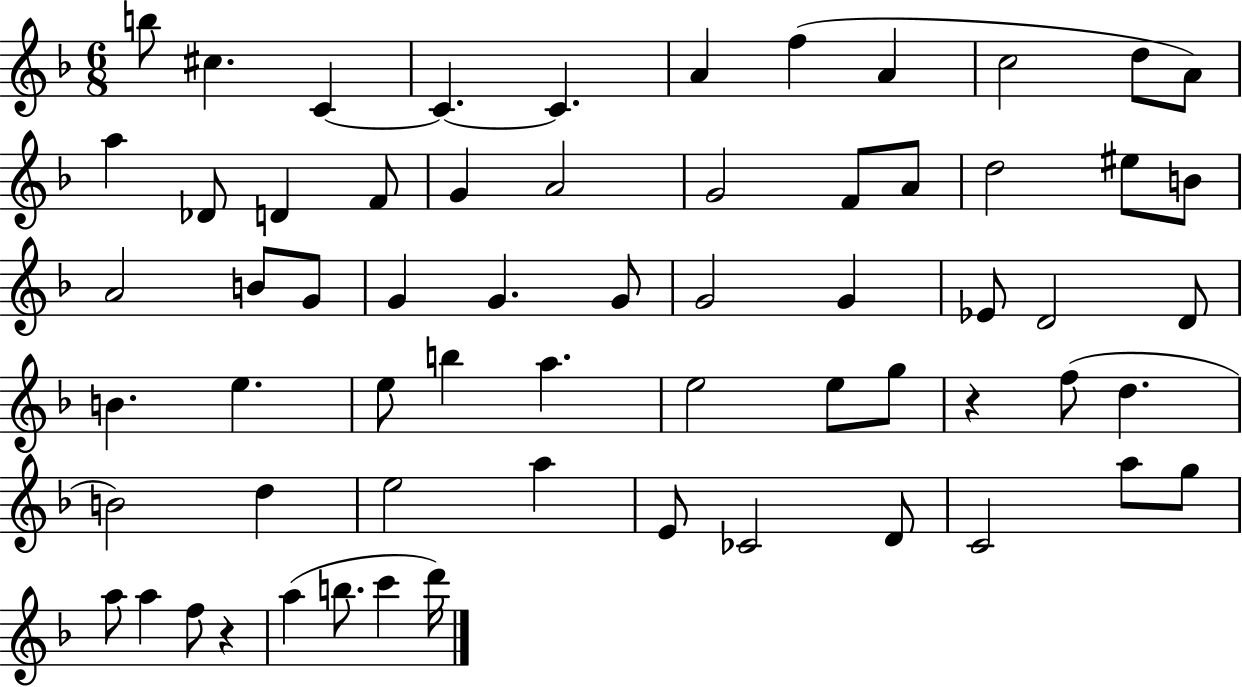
B5/e C#5/q. C4/q C4/q. C4/q. A4/q F5/q A4/q C5/h D5/e A4/e A5/q Db4/e D4/q F4/e G4/q A4/h G4/h F4/e A4/e D5/h E#5/e B4/e A4/h B4/e G4/e G4/q G4/q. G4/e G4/h G4/q Eb4/e D4/h D4/e B4/q. E5/q. E5/e B5/q A5/q. E5/h E5/e G5/e R/q F5/e D5/q. B4/h D5/q E5/h A5/q E4/e Cb4/h D4/e C4/h A5/e G5/e A5/e A5/q F5/e R/q A5/q B5/e. C6/q D6/s